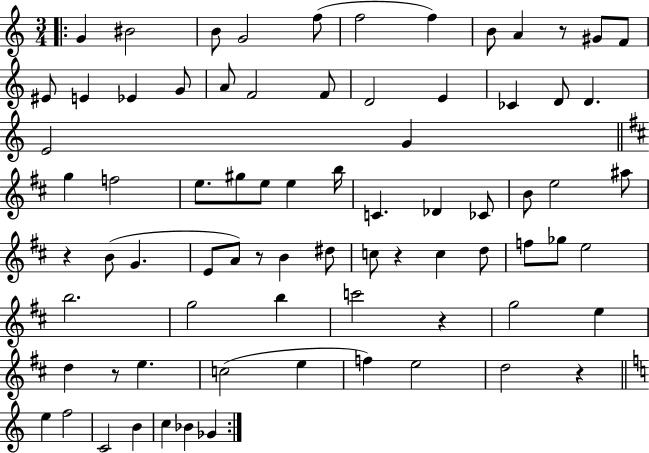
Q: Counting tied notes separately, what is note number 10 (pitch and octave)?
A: G#4